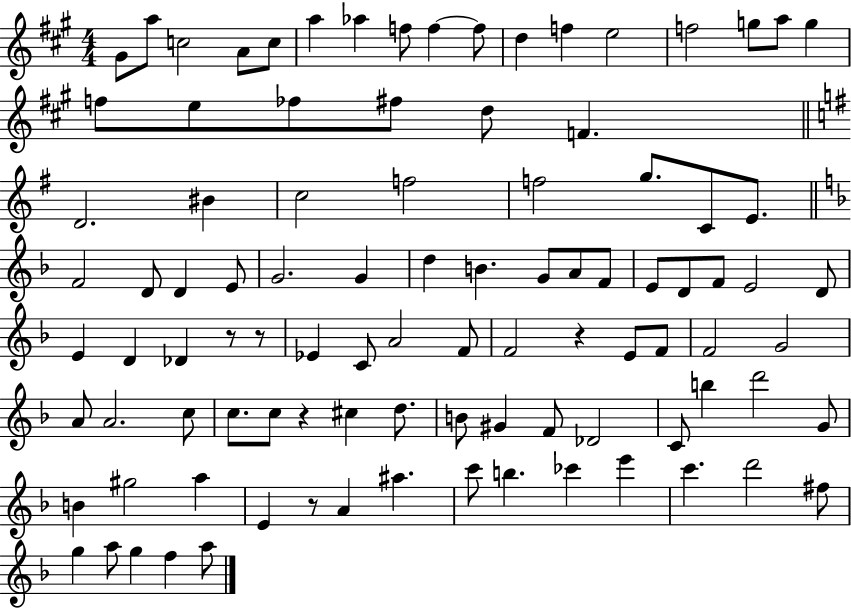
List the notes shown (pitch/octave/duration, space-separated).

G#4/e A5/e C5/h A4/e C5/e A5/q Ab5/q F5/e F5/q F5/e D5/q F5/q E5/h F5/h G5/e A5/e G5/q F5/e E5/e Fb5/e F#5/e D5/e F4/q. D4/h. B#4/q C5/h F5/h F5/h G5/e. C4/e E4/e. F4/h D4/e D4/q E4/e G4/h. G4/q D5/q B4/q. G4/e A4/e F4/e E4/e D4/e F4/e E4/h D4/e E4/q D4/q Db4/q R/e R/e Eb4/q C4/e A4/h F4/e F4/h R/q E4/e F4/e F4/h G4/h A4/e A4/h. C5/e C5/e. C5/e R/q C#5/q D5/e. B4/e G#4/q F4/e Db4/h C4/e B5/q D6/h G4/e B4/q G#5/h A5/q E4/q R/e A4/q A#5/q. C6/e B5/q. Cb6/q E6/q C6/q. D6/h F#5/e G5/q A5/e G5/q F5/q A5/e